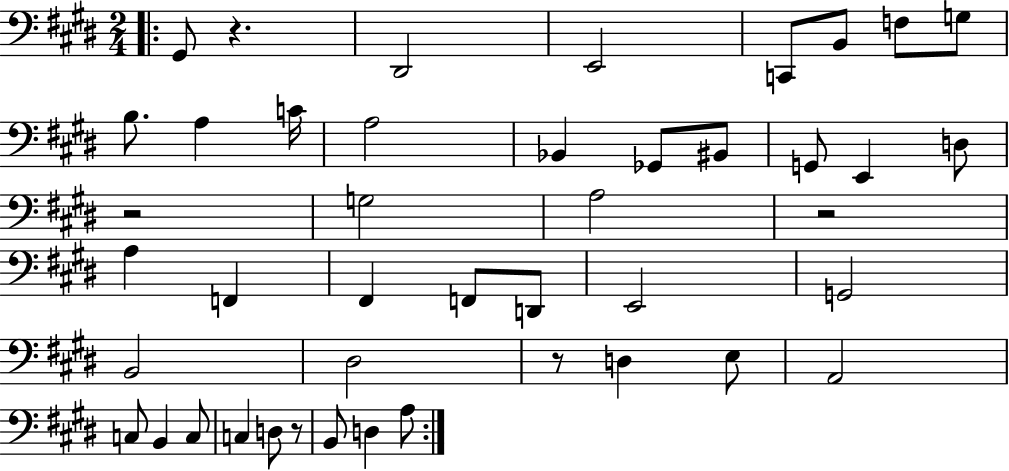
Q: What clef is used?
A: bass